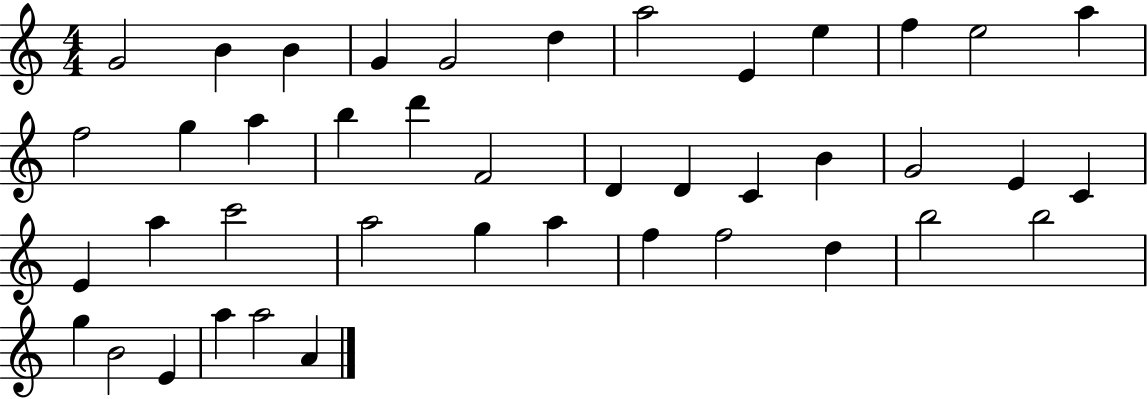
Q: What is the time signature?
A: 4/4